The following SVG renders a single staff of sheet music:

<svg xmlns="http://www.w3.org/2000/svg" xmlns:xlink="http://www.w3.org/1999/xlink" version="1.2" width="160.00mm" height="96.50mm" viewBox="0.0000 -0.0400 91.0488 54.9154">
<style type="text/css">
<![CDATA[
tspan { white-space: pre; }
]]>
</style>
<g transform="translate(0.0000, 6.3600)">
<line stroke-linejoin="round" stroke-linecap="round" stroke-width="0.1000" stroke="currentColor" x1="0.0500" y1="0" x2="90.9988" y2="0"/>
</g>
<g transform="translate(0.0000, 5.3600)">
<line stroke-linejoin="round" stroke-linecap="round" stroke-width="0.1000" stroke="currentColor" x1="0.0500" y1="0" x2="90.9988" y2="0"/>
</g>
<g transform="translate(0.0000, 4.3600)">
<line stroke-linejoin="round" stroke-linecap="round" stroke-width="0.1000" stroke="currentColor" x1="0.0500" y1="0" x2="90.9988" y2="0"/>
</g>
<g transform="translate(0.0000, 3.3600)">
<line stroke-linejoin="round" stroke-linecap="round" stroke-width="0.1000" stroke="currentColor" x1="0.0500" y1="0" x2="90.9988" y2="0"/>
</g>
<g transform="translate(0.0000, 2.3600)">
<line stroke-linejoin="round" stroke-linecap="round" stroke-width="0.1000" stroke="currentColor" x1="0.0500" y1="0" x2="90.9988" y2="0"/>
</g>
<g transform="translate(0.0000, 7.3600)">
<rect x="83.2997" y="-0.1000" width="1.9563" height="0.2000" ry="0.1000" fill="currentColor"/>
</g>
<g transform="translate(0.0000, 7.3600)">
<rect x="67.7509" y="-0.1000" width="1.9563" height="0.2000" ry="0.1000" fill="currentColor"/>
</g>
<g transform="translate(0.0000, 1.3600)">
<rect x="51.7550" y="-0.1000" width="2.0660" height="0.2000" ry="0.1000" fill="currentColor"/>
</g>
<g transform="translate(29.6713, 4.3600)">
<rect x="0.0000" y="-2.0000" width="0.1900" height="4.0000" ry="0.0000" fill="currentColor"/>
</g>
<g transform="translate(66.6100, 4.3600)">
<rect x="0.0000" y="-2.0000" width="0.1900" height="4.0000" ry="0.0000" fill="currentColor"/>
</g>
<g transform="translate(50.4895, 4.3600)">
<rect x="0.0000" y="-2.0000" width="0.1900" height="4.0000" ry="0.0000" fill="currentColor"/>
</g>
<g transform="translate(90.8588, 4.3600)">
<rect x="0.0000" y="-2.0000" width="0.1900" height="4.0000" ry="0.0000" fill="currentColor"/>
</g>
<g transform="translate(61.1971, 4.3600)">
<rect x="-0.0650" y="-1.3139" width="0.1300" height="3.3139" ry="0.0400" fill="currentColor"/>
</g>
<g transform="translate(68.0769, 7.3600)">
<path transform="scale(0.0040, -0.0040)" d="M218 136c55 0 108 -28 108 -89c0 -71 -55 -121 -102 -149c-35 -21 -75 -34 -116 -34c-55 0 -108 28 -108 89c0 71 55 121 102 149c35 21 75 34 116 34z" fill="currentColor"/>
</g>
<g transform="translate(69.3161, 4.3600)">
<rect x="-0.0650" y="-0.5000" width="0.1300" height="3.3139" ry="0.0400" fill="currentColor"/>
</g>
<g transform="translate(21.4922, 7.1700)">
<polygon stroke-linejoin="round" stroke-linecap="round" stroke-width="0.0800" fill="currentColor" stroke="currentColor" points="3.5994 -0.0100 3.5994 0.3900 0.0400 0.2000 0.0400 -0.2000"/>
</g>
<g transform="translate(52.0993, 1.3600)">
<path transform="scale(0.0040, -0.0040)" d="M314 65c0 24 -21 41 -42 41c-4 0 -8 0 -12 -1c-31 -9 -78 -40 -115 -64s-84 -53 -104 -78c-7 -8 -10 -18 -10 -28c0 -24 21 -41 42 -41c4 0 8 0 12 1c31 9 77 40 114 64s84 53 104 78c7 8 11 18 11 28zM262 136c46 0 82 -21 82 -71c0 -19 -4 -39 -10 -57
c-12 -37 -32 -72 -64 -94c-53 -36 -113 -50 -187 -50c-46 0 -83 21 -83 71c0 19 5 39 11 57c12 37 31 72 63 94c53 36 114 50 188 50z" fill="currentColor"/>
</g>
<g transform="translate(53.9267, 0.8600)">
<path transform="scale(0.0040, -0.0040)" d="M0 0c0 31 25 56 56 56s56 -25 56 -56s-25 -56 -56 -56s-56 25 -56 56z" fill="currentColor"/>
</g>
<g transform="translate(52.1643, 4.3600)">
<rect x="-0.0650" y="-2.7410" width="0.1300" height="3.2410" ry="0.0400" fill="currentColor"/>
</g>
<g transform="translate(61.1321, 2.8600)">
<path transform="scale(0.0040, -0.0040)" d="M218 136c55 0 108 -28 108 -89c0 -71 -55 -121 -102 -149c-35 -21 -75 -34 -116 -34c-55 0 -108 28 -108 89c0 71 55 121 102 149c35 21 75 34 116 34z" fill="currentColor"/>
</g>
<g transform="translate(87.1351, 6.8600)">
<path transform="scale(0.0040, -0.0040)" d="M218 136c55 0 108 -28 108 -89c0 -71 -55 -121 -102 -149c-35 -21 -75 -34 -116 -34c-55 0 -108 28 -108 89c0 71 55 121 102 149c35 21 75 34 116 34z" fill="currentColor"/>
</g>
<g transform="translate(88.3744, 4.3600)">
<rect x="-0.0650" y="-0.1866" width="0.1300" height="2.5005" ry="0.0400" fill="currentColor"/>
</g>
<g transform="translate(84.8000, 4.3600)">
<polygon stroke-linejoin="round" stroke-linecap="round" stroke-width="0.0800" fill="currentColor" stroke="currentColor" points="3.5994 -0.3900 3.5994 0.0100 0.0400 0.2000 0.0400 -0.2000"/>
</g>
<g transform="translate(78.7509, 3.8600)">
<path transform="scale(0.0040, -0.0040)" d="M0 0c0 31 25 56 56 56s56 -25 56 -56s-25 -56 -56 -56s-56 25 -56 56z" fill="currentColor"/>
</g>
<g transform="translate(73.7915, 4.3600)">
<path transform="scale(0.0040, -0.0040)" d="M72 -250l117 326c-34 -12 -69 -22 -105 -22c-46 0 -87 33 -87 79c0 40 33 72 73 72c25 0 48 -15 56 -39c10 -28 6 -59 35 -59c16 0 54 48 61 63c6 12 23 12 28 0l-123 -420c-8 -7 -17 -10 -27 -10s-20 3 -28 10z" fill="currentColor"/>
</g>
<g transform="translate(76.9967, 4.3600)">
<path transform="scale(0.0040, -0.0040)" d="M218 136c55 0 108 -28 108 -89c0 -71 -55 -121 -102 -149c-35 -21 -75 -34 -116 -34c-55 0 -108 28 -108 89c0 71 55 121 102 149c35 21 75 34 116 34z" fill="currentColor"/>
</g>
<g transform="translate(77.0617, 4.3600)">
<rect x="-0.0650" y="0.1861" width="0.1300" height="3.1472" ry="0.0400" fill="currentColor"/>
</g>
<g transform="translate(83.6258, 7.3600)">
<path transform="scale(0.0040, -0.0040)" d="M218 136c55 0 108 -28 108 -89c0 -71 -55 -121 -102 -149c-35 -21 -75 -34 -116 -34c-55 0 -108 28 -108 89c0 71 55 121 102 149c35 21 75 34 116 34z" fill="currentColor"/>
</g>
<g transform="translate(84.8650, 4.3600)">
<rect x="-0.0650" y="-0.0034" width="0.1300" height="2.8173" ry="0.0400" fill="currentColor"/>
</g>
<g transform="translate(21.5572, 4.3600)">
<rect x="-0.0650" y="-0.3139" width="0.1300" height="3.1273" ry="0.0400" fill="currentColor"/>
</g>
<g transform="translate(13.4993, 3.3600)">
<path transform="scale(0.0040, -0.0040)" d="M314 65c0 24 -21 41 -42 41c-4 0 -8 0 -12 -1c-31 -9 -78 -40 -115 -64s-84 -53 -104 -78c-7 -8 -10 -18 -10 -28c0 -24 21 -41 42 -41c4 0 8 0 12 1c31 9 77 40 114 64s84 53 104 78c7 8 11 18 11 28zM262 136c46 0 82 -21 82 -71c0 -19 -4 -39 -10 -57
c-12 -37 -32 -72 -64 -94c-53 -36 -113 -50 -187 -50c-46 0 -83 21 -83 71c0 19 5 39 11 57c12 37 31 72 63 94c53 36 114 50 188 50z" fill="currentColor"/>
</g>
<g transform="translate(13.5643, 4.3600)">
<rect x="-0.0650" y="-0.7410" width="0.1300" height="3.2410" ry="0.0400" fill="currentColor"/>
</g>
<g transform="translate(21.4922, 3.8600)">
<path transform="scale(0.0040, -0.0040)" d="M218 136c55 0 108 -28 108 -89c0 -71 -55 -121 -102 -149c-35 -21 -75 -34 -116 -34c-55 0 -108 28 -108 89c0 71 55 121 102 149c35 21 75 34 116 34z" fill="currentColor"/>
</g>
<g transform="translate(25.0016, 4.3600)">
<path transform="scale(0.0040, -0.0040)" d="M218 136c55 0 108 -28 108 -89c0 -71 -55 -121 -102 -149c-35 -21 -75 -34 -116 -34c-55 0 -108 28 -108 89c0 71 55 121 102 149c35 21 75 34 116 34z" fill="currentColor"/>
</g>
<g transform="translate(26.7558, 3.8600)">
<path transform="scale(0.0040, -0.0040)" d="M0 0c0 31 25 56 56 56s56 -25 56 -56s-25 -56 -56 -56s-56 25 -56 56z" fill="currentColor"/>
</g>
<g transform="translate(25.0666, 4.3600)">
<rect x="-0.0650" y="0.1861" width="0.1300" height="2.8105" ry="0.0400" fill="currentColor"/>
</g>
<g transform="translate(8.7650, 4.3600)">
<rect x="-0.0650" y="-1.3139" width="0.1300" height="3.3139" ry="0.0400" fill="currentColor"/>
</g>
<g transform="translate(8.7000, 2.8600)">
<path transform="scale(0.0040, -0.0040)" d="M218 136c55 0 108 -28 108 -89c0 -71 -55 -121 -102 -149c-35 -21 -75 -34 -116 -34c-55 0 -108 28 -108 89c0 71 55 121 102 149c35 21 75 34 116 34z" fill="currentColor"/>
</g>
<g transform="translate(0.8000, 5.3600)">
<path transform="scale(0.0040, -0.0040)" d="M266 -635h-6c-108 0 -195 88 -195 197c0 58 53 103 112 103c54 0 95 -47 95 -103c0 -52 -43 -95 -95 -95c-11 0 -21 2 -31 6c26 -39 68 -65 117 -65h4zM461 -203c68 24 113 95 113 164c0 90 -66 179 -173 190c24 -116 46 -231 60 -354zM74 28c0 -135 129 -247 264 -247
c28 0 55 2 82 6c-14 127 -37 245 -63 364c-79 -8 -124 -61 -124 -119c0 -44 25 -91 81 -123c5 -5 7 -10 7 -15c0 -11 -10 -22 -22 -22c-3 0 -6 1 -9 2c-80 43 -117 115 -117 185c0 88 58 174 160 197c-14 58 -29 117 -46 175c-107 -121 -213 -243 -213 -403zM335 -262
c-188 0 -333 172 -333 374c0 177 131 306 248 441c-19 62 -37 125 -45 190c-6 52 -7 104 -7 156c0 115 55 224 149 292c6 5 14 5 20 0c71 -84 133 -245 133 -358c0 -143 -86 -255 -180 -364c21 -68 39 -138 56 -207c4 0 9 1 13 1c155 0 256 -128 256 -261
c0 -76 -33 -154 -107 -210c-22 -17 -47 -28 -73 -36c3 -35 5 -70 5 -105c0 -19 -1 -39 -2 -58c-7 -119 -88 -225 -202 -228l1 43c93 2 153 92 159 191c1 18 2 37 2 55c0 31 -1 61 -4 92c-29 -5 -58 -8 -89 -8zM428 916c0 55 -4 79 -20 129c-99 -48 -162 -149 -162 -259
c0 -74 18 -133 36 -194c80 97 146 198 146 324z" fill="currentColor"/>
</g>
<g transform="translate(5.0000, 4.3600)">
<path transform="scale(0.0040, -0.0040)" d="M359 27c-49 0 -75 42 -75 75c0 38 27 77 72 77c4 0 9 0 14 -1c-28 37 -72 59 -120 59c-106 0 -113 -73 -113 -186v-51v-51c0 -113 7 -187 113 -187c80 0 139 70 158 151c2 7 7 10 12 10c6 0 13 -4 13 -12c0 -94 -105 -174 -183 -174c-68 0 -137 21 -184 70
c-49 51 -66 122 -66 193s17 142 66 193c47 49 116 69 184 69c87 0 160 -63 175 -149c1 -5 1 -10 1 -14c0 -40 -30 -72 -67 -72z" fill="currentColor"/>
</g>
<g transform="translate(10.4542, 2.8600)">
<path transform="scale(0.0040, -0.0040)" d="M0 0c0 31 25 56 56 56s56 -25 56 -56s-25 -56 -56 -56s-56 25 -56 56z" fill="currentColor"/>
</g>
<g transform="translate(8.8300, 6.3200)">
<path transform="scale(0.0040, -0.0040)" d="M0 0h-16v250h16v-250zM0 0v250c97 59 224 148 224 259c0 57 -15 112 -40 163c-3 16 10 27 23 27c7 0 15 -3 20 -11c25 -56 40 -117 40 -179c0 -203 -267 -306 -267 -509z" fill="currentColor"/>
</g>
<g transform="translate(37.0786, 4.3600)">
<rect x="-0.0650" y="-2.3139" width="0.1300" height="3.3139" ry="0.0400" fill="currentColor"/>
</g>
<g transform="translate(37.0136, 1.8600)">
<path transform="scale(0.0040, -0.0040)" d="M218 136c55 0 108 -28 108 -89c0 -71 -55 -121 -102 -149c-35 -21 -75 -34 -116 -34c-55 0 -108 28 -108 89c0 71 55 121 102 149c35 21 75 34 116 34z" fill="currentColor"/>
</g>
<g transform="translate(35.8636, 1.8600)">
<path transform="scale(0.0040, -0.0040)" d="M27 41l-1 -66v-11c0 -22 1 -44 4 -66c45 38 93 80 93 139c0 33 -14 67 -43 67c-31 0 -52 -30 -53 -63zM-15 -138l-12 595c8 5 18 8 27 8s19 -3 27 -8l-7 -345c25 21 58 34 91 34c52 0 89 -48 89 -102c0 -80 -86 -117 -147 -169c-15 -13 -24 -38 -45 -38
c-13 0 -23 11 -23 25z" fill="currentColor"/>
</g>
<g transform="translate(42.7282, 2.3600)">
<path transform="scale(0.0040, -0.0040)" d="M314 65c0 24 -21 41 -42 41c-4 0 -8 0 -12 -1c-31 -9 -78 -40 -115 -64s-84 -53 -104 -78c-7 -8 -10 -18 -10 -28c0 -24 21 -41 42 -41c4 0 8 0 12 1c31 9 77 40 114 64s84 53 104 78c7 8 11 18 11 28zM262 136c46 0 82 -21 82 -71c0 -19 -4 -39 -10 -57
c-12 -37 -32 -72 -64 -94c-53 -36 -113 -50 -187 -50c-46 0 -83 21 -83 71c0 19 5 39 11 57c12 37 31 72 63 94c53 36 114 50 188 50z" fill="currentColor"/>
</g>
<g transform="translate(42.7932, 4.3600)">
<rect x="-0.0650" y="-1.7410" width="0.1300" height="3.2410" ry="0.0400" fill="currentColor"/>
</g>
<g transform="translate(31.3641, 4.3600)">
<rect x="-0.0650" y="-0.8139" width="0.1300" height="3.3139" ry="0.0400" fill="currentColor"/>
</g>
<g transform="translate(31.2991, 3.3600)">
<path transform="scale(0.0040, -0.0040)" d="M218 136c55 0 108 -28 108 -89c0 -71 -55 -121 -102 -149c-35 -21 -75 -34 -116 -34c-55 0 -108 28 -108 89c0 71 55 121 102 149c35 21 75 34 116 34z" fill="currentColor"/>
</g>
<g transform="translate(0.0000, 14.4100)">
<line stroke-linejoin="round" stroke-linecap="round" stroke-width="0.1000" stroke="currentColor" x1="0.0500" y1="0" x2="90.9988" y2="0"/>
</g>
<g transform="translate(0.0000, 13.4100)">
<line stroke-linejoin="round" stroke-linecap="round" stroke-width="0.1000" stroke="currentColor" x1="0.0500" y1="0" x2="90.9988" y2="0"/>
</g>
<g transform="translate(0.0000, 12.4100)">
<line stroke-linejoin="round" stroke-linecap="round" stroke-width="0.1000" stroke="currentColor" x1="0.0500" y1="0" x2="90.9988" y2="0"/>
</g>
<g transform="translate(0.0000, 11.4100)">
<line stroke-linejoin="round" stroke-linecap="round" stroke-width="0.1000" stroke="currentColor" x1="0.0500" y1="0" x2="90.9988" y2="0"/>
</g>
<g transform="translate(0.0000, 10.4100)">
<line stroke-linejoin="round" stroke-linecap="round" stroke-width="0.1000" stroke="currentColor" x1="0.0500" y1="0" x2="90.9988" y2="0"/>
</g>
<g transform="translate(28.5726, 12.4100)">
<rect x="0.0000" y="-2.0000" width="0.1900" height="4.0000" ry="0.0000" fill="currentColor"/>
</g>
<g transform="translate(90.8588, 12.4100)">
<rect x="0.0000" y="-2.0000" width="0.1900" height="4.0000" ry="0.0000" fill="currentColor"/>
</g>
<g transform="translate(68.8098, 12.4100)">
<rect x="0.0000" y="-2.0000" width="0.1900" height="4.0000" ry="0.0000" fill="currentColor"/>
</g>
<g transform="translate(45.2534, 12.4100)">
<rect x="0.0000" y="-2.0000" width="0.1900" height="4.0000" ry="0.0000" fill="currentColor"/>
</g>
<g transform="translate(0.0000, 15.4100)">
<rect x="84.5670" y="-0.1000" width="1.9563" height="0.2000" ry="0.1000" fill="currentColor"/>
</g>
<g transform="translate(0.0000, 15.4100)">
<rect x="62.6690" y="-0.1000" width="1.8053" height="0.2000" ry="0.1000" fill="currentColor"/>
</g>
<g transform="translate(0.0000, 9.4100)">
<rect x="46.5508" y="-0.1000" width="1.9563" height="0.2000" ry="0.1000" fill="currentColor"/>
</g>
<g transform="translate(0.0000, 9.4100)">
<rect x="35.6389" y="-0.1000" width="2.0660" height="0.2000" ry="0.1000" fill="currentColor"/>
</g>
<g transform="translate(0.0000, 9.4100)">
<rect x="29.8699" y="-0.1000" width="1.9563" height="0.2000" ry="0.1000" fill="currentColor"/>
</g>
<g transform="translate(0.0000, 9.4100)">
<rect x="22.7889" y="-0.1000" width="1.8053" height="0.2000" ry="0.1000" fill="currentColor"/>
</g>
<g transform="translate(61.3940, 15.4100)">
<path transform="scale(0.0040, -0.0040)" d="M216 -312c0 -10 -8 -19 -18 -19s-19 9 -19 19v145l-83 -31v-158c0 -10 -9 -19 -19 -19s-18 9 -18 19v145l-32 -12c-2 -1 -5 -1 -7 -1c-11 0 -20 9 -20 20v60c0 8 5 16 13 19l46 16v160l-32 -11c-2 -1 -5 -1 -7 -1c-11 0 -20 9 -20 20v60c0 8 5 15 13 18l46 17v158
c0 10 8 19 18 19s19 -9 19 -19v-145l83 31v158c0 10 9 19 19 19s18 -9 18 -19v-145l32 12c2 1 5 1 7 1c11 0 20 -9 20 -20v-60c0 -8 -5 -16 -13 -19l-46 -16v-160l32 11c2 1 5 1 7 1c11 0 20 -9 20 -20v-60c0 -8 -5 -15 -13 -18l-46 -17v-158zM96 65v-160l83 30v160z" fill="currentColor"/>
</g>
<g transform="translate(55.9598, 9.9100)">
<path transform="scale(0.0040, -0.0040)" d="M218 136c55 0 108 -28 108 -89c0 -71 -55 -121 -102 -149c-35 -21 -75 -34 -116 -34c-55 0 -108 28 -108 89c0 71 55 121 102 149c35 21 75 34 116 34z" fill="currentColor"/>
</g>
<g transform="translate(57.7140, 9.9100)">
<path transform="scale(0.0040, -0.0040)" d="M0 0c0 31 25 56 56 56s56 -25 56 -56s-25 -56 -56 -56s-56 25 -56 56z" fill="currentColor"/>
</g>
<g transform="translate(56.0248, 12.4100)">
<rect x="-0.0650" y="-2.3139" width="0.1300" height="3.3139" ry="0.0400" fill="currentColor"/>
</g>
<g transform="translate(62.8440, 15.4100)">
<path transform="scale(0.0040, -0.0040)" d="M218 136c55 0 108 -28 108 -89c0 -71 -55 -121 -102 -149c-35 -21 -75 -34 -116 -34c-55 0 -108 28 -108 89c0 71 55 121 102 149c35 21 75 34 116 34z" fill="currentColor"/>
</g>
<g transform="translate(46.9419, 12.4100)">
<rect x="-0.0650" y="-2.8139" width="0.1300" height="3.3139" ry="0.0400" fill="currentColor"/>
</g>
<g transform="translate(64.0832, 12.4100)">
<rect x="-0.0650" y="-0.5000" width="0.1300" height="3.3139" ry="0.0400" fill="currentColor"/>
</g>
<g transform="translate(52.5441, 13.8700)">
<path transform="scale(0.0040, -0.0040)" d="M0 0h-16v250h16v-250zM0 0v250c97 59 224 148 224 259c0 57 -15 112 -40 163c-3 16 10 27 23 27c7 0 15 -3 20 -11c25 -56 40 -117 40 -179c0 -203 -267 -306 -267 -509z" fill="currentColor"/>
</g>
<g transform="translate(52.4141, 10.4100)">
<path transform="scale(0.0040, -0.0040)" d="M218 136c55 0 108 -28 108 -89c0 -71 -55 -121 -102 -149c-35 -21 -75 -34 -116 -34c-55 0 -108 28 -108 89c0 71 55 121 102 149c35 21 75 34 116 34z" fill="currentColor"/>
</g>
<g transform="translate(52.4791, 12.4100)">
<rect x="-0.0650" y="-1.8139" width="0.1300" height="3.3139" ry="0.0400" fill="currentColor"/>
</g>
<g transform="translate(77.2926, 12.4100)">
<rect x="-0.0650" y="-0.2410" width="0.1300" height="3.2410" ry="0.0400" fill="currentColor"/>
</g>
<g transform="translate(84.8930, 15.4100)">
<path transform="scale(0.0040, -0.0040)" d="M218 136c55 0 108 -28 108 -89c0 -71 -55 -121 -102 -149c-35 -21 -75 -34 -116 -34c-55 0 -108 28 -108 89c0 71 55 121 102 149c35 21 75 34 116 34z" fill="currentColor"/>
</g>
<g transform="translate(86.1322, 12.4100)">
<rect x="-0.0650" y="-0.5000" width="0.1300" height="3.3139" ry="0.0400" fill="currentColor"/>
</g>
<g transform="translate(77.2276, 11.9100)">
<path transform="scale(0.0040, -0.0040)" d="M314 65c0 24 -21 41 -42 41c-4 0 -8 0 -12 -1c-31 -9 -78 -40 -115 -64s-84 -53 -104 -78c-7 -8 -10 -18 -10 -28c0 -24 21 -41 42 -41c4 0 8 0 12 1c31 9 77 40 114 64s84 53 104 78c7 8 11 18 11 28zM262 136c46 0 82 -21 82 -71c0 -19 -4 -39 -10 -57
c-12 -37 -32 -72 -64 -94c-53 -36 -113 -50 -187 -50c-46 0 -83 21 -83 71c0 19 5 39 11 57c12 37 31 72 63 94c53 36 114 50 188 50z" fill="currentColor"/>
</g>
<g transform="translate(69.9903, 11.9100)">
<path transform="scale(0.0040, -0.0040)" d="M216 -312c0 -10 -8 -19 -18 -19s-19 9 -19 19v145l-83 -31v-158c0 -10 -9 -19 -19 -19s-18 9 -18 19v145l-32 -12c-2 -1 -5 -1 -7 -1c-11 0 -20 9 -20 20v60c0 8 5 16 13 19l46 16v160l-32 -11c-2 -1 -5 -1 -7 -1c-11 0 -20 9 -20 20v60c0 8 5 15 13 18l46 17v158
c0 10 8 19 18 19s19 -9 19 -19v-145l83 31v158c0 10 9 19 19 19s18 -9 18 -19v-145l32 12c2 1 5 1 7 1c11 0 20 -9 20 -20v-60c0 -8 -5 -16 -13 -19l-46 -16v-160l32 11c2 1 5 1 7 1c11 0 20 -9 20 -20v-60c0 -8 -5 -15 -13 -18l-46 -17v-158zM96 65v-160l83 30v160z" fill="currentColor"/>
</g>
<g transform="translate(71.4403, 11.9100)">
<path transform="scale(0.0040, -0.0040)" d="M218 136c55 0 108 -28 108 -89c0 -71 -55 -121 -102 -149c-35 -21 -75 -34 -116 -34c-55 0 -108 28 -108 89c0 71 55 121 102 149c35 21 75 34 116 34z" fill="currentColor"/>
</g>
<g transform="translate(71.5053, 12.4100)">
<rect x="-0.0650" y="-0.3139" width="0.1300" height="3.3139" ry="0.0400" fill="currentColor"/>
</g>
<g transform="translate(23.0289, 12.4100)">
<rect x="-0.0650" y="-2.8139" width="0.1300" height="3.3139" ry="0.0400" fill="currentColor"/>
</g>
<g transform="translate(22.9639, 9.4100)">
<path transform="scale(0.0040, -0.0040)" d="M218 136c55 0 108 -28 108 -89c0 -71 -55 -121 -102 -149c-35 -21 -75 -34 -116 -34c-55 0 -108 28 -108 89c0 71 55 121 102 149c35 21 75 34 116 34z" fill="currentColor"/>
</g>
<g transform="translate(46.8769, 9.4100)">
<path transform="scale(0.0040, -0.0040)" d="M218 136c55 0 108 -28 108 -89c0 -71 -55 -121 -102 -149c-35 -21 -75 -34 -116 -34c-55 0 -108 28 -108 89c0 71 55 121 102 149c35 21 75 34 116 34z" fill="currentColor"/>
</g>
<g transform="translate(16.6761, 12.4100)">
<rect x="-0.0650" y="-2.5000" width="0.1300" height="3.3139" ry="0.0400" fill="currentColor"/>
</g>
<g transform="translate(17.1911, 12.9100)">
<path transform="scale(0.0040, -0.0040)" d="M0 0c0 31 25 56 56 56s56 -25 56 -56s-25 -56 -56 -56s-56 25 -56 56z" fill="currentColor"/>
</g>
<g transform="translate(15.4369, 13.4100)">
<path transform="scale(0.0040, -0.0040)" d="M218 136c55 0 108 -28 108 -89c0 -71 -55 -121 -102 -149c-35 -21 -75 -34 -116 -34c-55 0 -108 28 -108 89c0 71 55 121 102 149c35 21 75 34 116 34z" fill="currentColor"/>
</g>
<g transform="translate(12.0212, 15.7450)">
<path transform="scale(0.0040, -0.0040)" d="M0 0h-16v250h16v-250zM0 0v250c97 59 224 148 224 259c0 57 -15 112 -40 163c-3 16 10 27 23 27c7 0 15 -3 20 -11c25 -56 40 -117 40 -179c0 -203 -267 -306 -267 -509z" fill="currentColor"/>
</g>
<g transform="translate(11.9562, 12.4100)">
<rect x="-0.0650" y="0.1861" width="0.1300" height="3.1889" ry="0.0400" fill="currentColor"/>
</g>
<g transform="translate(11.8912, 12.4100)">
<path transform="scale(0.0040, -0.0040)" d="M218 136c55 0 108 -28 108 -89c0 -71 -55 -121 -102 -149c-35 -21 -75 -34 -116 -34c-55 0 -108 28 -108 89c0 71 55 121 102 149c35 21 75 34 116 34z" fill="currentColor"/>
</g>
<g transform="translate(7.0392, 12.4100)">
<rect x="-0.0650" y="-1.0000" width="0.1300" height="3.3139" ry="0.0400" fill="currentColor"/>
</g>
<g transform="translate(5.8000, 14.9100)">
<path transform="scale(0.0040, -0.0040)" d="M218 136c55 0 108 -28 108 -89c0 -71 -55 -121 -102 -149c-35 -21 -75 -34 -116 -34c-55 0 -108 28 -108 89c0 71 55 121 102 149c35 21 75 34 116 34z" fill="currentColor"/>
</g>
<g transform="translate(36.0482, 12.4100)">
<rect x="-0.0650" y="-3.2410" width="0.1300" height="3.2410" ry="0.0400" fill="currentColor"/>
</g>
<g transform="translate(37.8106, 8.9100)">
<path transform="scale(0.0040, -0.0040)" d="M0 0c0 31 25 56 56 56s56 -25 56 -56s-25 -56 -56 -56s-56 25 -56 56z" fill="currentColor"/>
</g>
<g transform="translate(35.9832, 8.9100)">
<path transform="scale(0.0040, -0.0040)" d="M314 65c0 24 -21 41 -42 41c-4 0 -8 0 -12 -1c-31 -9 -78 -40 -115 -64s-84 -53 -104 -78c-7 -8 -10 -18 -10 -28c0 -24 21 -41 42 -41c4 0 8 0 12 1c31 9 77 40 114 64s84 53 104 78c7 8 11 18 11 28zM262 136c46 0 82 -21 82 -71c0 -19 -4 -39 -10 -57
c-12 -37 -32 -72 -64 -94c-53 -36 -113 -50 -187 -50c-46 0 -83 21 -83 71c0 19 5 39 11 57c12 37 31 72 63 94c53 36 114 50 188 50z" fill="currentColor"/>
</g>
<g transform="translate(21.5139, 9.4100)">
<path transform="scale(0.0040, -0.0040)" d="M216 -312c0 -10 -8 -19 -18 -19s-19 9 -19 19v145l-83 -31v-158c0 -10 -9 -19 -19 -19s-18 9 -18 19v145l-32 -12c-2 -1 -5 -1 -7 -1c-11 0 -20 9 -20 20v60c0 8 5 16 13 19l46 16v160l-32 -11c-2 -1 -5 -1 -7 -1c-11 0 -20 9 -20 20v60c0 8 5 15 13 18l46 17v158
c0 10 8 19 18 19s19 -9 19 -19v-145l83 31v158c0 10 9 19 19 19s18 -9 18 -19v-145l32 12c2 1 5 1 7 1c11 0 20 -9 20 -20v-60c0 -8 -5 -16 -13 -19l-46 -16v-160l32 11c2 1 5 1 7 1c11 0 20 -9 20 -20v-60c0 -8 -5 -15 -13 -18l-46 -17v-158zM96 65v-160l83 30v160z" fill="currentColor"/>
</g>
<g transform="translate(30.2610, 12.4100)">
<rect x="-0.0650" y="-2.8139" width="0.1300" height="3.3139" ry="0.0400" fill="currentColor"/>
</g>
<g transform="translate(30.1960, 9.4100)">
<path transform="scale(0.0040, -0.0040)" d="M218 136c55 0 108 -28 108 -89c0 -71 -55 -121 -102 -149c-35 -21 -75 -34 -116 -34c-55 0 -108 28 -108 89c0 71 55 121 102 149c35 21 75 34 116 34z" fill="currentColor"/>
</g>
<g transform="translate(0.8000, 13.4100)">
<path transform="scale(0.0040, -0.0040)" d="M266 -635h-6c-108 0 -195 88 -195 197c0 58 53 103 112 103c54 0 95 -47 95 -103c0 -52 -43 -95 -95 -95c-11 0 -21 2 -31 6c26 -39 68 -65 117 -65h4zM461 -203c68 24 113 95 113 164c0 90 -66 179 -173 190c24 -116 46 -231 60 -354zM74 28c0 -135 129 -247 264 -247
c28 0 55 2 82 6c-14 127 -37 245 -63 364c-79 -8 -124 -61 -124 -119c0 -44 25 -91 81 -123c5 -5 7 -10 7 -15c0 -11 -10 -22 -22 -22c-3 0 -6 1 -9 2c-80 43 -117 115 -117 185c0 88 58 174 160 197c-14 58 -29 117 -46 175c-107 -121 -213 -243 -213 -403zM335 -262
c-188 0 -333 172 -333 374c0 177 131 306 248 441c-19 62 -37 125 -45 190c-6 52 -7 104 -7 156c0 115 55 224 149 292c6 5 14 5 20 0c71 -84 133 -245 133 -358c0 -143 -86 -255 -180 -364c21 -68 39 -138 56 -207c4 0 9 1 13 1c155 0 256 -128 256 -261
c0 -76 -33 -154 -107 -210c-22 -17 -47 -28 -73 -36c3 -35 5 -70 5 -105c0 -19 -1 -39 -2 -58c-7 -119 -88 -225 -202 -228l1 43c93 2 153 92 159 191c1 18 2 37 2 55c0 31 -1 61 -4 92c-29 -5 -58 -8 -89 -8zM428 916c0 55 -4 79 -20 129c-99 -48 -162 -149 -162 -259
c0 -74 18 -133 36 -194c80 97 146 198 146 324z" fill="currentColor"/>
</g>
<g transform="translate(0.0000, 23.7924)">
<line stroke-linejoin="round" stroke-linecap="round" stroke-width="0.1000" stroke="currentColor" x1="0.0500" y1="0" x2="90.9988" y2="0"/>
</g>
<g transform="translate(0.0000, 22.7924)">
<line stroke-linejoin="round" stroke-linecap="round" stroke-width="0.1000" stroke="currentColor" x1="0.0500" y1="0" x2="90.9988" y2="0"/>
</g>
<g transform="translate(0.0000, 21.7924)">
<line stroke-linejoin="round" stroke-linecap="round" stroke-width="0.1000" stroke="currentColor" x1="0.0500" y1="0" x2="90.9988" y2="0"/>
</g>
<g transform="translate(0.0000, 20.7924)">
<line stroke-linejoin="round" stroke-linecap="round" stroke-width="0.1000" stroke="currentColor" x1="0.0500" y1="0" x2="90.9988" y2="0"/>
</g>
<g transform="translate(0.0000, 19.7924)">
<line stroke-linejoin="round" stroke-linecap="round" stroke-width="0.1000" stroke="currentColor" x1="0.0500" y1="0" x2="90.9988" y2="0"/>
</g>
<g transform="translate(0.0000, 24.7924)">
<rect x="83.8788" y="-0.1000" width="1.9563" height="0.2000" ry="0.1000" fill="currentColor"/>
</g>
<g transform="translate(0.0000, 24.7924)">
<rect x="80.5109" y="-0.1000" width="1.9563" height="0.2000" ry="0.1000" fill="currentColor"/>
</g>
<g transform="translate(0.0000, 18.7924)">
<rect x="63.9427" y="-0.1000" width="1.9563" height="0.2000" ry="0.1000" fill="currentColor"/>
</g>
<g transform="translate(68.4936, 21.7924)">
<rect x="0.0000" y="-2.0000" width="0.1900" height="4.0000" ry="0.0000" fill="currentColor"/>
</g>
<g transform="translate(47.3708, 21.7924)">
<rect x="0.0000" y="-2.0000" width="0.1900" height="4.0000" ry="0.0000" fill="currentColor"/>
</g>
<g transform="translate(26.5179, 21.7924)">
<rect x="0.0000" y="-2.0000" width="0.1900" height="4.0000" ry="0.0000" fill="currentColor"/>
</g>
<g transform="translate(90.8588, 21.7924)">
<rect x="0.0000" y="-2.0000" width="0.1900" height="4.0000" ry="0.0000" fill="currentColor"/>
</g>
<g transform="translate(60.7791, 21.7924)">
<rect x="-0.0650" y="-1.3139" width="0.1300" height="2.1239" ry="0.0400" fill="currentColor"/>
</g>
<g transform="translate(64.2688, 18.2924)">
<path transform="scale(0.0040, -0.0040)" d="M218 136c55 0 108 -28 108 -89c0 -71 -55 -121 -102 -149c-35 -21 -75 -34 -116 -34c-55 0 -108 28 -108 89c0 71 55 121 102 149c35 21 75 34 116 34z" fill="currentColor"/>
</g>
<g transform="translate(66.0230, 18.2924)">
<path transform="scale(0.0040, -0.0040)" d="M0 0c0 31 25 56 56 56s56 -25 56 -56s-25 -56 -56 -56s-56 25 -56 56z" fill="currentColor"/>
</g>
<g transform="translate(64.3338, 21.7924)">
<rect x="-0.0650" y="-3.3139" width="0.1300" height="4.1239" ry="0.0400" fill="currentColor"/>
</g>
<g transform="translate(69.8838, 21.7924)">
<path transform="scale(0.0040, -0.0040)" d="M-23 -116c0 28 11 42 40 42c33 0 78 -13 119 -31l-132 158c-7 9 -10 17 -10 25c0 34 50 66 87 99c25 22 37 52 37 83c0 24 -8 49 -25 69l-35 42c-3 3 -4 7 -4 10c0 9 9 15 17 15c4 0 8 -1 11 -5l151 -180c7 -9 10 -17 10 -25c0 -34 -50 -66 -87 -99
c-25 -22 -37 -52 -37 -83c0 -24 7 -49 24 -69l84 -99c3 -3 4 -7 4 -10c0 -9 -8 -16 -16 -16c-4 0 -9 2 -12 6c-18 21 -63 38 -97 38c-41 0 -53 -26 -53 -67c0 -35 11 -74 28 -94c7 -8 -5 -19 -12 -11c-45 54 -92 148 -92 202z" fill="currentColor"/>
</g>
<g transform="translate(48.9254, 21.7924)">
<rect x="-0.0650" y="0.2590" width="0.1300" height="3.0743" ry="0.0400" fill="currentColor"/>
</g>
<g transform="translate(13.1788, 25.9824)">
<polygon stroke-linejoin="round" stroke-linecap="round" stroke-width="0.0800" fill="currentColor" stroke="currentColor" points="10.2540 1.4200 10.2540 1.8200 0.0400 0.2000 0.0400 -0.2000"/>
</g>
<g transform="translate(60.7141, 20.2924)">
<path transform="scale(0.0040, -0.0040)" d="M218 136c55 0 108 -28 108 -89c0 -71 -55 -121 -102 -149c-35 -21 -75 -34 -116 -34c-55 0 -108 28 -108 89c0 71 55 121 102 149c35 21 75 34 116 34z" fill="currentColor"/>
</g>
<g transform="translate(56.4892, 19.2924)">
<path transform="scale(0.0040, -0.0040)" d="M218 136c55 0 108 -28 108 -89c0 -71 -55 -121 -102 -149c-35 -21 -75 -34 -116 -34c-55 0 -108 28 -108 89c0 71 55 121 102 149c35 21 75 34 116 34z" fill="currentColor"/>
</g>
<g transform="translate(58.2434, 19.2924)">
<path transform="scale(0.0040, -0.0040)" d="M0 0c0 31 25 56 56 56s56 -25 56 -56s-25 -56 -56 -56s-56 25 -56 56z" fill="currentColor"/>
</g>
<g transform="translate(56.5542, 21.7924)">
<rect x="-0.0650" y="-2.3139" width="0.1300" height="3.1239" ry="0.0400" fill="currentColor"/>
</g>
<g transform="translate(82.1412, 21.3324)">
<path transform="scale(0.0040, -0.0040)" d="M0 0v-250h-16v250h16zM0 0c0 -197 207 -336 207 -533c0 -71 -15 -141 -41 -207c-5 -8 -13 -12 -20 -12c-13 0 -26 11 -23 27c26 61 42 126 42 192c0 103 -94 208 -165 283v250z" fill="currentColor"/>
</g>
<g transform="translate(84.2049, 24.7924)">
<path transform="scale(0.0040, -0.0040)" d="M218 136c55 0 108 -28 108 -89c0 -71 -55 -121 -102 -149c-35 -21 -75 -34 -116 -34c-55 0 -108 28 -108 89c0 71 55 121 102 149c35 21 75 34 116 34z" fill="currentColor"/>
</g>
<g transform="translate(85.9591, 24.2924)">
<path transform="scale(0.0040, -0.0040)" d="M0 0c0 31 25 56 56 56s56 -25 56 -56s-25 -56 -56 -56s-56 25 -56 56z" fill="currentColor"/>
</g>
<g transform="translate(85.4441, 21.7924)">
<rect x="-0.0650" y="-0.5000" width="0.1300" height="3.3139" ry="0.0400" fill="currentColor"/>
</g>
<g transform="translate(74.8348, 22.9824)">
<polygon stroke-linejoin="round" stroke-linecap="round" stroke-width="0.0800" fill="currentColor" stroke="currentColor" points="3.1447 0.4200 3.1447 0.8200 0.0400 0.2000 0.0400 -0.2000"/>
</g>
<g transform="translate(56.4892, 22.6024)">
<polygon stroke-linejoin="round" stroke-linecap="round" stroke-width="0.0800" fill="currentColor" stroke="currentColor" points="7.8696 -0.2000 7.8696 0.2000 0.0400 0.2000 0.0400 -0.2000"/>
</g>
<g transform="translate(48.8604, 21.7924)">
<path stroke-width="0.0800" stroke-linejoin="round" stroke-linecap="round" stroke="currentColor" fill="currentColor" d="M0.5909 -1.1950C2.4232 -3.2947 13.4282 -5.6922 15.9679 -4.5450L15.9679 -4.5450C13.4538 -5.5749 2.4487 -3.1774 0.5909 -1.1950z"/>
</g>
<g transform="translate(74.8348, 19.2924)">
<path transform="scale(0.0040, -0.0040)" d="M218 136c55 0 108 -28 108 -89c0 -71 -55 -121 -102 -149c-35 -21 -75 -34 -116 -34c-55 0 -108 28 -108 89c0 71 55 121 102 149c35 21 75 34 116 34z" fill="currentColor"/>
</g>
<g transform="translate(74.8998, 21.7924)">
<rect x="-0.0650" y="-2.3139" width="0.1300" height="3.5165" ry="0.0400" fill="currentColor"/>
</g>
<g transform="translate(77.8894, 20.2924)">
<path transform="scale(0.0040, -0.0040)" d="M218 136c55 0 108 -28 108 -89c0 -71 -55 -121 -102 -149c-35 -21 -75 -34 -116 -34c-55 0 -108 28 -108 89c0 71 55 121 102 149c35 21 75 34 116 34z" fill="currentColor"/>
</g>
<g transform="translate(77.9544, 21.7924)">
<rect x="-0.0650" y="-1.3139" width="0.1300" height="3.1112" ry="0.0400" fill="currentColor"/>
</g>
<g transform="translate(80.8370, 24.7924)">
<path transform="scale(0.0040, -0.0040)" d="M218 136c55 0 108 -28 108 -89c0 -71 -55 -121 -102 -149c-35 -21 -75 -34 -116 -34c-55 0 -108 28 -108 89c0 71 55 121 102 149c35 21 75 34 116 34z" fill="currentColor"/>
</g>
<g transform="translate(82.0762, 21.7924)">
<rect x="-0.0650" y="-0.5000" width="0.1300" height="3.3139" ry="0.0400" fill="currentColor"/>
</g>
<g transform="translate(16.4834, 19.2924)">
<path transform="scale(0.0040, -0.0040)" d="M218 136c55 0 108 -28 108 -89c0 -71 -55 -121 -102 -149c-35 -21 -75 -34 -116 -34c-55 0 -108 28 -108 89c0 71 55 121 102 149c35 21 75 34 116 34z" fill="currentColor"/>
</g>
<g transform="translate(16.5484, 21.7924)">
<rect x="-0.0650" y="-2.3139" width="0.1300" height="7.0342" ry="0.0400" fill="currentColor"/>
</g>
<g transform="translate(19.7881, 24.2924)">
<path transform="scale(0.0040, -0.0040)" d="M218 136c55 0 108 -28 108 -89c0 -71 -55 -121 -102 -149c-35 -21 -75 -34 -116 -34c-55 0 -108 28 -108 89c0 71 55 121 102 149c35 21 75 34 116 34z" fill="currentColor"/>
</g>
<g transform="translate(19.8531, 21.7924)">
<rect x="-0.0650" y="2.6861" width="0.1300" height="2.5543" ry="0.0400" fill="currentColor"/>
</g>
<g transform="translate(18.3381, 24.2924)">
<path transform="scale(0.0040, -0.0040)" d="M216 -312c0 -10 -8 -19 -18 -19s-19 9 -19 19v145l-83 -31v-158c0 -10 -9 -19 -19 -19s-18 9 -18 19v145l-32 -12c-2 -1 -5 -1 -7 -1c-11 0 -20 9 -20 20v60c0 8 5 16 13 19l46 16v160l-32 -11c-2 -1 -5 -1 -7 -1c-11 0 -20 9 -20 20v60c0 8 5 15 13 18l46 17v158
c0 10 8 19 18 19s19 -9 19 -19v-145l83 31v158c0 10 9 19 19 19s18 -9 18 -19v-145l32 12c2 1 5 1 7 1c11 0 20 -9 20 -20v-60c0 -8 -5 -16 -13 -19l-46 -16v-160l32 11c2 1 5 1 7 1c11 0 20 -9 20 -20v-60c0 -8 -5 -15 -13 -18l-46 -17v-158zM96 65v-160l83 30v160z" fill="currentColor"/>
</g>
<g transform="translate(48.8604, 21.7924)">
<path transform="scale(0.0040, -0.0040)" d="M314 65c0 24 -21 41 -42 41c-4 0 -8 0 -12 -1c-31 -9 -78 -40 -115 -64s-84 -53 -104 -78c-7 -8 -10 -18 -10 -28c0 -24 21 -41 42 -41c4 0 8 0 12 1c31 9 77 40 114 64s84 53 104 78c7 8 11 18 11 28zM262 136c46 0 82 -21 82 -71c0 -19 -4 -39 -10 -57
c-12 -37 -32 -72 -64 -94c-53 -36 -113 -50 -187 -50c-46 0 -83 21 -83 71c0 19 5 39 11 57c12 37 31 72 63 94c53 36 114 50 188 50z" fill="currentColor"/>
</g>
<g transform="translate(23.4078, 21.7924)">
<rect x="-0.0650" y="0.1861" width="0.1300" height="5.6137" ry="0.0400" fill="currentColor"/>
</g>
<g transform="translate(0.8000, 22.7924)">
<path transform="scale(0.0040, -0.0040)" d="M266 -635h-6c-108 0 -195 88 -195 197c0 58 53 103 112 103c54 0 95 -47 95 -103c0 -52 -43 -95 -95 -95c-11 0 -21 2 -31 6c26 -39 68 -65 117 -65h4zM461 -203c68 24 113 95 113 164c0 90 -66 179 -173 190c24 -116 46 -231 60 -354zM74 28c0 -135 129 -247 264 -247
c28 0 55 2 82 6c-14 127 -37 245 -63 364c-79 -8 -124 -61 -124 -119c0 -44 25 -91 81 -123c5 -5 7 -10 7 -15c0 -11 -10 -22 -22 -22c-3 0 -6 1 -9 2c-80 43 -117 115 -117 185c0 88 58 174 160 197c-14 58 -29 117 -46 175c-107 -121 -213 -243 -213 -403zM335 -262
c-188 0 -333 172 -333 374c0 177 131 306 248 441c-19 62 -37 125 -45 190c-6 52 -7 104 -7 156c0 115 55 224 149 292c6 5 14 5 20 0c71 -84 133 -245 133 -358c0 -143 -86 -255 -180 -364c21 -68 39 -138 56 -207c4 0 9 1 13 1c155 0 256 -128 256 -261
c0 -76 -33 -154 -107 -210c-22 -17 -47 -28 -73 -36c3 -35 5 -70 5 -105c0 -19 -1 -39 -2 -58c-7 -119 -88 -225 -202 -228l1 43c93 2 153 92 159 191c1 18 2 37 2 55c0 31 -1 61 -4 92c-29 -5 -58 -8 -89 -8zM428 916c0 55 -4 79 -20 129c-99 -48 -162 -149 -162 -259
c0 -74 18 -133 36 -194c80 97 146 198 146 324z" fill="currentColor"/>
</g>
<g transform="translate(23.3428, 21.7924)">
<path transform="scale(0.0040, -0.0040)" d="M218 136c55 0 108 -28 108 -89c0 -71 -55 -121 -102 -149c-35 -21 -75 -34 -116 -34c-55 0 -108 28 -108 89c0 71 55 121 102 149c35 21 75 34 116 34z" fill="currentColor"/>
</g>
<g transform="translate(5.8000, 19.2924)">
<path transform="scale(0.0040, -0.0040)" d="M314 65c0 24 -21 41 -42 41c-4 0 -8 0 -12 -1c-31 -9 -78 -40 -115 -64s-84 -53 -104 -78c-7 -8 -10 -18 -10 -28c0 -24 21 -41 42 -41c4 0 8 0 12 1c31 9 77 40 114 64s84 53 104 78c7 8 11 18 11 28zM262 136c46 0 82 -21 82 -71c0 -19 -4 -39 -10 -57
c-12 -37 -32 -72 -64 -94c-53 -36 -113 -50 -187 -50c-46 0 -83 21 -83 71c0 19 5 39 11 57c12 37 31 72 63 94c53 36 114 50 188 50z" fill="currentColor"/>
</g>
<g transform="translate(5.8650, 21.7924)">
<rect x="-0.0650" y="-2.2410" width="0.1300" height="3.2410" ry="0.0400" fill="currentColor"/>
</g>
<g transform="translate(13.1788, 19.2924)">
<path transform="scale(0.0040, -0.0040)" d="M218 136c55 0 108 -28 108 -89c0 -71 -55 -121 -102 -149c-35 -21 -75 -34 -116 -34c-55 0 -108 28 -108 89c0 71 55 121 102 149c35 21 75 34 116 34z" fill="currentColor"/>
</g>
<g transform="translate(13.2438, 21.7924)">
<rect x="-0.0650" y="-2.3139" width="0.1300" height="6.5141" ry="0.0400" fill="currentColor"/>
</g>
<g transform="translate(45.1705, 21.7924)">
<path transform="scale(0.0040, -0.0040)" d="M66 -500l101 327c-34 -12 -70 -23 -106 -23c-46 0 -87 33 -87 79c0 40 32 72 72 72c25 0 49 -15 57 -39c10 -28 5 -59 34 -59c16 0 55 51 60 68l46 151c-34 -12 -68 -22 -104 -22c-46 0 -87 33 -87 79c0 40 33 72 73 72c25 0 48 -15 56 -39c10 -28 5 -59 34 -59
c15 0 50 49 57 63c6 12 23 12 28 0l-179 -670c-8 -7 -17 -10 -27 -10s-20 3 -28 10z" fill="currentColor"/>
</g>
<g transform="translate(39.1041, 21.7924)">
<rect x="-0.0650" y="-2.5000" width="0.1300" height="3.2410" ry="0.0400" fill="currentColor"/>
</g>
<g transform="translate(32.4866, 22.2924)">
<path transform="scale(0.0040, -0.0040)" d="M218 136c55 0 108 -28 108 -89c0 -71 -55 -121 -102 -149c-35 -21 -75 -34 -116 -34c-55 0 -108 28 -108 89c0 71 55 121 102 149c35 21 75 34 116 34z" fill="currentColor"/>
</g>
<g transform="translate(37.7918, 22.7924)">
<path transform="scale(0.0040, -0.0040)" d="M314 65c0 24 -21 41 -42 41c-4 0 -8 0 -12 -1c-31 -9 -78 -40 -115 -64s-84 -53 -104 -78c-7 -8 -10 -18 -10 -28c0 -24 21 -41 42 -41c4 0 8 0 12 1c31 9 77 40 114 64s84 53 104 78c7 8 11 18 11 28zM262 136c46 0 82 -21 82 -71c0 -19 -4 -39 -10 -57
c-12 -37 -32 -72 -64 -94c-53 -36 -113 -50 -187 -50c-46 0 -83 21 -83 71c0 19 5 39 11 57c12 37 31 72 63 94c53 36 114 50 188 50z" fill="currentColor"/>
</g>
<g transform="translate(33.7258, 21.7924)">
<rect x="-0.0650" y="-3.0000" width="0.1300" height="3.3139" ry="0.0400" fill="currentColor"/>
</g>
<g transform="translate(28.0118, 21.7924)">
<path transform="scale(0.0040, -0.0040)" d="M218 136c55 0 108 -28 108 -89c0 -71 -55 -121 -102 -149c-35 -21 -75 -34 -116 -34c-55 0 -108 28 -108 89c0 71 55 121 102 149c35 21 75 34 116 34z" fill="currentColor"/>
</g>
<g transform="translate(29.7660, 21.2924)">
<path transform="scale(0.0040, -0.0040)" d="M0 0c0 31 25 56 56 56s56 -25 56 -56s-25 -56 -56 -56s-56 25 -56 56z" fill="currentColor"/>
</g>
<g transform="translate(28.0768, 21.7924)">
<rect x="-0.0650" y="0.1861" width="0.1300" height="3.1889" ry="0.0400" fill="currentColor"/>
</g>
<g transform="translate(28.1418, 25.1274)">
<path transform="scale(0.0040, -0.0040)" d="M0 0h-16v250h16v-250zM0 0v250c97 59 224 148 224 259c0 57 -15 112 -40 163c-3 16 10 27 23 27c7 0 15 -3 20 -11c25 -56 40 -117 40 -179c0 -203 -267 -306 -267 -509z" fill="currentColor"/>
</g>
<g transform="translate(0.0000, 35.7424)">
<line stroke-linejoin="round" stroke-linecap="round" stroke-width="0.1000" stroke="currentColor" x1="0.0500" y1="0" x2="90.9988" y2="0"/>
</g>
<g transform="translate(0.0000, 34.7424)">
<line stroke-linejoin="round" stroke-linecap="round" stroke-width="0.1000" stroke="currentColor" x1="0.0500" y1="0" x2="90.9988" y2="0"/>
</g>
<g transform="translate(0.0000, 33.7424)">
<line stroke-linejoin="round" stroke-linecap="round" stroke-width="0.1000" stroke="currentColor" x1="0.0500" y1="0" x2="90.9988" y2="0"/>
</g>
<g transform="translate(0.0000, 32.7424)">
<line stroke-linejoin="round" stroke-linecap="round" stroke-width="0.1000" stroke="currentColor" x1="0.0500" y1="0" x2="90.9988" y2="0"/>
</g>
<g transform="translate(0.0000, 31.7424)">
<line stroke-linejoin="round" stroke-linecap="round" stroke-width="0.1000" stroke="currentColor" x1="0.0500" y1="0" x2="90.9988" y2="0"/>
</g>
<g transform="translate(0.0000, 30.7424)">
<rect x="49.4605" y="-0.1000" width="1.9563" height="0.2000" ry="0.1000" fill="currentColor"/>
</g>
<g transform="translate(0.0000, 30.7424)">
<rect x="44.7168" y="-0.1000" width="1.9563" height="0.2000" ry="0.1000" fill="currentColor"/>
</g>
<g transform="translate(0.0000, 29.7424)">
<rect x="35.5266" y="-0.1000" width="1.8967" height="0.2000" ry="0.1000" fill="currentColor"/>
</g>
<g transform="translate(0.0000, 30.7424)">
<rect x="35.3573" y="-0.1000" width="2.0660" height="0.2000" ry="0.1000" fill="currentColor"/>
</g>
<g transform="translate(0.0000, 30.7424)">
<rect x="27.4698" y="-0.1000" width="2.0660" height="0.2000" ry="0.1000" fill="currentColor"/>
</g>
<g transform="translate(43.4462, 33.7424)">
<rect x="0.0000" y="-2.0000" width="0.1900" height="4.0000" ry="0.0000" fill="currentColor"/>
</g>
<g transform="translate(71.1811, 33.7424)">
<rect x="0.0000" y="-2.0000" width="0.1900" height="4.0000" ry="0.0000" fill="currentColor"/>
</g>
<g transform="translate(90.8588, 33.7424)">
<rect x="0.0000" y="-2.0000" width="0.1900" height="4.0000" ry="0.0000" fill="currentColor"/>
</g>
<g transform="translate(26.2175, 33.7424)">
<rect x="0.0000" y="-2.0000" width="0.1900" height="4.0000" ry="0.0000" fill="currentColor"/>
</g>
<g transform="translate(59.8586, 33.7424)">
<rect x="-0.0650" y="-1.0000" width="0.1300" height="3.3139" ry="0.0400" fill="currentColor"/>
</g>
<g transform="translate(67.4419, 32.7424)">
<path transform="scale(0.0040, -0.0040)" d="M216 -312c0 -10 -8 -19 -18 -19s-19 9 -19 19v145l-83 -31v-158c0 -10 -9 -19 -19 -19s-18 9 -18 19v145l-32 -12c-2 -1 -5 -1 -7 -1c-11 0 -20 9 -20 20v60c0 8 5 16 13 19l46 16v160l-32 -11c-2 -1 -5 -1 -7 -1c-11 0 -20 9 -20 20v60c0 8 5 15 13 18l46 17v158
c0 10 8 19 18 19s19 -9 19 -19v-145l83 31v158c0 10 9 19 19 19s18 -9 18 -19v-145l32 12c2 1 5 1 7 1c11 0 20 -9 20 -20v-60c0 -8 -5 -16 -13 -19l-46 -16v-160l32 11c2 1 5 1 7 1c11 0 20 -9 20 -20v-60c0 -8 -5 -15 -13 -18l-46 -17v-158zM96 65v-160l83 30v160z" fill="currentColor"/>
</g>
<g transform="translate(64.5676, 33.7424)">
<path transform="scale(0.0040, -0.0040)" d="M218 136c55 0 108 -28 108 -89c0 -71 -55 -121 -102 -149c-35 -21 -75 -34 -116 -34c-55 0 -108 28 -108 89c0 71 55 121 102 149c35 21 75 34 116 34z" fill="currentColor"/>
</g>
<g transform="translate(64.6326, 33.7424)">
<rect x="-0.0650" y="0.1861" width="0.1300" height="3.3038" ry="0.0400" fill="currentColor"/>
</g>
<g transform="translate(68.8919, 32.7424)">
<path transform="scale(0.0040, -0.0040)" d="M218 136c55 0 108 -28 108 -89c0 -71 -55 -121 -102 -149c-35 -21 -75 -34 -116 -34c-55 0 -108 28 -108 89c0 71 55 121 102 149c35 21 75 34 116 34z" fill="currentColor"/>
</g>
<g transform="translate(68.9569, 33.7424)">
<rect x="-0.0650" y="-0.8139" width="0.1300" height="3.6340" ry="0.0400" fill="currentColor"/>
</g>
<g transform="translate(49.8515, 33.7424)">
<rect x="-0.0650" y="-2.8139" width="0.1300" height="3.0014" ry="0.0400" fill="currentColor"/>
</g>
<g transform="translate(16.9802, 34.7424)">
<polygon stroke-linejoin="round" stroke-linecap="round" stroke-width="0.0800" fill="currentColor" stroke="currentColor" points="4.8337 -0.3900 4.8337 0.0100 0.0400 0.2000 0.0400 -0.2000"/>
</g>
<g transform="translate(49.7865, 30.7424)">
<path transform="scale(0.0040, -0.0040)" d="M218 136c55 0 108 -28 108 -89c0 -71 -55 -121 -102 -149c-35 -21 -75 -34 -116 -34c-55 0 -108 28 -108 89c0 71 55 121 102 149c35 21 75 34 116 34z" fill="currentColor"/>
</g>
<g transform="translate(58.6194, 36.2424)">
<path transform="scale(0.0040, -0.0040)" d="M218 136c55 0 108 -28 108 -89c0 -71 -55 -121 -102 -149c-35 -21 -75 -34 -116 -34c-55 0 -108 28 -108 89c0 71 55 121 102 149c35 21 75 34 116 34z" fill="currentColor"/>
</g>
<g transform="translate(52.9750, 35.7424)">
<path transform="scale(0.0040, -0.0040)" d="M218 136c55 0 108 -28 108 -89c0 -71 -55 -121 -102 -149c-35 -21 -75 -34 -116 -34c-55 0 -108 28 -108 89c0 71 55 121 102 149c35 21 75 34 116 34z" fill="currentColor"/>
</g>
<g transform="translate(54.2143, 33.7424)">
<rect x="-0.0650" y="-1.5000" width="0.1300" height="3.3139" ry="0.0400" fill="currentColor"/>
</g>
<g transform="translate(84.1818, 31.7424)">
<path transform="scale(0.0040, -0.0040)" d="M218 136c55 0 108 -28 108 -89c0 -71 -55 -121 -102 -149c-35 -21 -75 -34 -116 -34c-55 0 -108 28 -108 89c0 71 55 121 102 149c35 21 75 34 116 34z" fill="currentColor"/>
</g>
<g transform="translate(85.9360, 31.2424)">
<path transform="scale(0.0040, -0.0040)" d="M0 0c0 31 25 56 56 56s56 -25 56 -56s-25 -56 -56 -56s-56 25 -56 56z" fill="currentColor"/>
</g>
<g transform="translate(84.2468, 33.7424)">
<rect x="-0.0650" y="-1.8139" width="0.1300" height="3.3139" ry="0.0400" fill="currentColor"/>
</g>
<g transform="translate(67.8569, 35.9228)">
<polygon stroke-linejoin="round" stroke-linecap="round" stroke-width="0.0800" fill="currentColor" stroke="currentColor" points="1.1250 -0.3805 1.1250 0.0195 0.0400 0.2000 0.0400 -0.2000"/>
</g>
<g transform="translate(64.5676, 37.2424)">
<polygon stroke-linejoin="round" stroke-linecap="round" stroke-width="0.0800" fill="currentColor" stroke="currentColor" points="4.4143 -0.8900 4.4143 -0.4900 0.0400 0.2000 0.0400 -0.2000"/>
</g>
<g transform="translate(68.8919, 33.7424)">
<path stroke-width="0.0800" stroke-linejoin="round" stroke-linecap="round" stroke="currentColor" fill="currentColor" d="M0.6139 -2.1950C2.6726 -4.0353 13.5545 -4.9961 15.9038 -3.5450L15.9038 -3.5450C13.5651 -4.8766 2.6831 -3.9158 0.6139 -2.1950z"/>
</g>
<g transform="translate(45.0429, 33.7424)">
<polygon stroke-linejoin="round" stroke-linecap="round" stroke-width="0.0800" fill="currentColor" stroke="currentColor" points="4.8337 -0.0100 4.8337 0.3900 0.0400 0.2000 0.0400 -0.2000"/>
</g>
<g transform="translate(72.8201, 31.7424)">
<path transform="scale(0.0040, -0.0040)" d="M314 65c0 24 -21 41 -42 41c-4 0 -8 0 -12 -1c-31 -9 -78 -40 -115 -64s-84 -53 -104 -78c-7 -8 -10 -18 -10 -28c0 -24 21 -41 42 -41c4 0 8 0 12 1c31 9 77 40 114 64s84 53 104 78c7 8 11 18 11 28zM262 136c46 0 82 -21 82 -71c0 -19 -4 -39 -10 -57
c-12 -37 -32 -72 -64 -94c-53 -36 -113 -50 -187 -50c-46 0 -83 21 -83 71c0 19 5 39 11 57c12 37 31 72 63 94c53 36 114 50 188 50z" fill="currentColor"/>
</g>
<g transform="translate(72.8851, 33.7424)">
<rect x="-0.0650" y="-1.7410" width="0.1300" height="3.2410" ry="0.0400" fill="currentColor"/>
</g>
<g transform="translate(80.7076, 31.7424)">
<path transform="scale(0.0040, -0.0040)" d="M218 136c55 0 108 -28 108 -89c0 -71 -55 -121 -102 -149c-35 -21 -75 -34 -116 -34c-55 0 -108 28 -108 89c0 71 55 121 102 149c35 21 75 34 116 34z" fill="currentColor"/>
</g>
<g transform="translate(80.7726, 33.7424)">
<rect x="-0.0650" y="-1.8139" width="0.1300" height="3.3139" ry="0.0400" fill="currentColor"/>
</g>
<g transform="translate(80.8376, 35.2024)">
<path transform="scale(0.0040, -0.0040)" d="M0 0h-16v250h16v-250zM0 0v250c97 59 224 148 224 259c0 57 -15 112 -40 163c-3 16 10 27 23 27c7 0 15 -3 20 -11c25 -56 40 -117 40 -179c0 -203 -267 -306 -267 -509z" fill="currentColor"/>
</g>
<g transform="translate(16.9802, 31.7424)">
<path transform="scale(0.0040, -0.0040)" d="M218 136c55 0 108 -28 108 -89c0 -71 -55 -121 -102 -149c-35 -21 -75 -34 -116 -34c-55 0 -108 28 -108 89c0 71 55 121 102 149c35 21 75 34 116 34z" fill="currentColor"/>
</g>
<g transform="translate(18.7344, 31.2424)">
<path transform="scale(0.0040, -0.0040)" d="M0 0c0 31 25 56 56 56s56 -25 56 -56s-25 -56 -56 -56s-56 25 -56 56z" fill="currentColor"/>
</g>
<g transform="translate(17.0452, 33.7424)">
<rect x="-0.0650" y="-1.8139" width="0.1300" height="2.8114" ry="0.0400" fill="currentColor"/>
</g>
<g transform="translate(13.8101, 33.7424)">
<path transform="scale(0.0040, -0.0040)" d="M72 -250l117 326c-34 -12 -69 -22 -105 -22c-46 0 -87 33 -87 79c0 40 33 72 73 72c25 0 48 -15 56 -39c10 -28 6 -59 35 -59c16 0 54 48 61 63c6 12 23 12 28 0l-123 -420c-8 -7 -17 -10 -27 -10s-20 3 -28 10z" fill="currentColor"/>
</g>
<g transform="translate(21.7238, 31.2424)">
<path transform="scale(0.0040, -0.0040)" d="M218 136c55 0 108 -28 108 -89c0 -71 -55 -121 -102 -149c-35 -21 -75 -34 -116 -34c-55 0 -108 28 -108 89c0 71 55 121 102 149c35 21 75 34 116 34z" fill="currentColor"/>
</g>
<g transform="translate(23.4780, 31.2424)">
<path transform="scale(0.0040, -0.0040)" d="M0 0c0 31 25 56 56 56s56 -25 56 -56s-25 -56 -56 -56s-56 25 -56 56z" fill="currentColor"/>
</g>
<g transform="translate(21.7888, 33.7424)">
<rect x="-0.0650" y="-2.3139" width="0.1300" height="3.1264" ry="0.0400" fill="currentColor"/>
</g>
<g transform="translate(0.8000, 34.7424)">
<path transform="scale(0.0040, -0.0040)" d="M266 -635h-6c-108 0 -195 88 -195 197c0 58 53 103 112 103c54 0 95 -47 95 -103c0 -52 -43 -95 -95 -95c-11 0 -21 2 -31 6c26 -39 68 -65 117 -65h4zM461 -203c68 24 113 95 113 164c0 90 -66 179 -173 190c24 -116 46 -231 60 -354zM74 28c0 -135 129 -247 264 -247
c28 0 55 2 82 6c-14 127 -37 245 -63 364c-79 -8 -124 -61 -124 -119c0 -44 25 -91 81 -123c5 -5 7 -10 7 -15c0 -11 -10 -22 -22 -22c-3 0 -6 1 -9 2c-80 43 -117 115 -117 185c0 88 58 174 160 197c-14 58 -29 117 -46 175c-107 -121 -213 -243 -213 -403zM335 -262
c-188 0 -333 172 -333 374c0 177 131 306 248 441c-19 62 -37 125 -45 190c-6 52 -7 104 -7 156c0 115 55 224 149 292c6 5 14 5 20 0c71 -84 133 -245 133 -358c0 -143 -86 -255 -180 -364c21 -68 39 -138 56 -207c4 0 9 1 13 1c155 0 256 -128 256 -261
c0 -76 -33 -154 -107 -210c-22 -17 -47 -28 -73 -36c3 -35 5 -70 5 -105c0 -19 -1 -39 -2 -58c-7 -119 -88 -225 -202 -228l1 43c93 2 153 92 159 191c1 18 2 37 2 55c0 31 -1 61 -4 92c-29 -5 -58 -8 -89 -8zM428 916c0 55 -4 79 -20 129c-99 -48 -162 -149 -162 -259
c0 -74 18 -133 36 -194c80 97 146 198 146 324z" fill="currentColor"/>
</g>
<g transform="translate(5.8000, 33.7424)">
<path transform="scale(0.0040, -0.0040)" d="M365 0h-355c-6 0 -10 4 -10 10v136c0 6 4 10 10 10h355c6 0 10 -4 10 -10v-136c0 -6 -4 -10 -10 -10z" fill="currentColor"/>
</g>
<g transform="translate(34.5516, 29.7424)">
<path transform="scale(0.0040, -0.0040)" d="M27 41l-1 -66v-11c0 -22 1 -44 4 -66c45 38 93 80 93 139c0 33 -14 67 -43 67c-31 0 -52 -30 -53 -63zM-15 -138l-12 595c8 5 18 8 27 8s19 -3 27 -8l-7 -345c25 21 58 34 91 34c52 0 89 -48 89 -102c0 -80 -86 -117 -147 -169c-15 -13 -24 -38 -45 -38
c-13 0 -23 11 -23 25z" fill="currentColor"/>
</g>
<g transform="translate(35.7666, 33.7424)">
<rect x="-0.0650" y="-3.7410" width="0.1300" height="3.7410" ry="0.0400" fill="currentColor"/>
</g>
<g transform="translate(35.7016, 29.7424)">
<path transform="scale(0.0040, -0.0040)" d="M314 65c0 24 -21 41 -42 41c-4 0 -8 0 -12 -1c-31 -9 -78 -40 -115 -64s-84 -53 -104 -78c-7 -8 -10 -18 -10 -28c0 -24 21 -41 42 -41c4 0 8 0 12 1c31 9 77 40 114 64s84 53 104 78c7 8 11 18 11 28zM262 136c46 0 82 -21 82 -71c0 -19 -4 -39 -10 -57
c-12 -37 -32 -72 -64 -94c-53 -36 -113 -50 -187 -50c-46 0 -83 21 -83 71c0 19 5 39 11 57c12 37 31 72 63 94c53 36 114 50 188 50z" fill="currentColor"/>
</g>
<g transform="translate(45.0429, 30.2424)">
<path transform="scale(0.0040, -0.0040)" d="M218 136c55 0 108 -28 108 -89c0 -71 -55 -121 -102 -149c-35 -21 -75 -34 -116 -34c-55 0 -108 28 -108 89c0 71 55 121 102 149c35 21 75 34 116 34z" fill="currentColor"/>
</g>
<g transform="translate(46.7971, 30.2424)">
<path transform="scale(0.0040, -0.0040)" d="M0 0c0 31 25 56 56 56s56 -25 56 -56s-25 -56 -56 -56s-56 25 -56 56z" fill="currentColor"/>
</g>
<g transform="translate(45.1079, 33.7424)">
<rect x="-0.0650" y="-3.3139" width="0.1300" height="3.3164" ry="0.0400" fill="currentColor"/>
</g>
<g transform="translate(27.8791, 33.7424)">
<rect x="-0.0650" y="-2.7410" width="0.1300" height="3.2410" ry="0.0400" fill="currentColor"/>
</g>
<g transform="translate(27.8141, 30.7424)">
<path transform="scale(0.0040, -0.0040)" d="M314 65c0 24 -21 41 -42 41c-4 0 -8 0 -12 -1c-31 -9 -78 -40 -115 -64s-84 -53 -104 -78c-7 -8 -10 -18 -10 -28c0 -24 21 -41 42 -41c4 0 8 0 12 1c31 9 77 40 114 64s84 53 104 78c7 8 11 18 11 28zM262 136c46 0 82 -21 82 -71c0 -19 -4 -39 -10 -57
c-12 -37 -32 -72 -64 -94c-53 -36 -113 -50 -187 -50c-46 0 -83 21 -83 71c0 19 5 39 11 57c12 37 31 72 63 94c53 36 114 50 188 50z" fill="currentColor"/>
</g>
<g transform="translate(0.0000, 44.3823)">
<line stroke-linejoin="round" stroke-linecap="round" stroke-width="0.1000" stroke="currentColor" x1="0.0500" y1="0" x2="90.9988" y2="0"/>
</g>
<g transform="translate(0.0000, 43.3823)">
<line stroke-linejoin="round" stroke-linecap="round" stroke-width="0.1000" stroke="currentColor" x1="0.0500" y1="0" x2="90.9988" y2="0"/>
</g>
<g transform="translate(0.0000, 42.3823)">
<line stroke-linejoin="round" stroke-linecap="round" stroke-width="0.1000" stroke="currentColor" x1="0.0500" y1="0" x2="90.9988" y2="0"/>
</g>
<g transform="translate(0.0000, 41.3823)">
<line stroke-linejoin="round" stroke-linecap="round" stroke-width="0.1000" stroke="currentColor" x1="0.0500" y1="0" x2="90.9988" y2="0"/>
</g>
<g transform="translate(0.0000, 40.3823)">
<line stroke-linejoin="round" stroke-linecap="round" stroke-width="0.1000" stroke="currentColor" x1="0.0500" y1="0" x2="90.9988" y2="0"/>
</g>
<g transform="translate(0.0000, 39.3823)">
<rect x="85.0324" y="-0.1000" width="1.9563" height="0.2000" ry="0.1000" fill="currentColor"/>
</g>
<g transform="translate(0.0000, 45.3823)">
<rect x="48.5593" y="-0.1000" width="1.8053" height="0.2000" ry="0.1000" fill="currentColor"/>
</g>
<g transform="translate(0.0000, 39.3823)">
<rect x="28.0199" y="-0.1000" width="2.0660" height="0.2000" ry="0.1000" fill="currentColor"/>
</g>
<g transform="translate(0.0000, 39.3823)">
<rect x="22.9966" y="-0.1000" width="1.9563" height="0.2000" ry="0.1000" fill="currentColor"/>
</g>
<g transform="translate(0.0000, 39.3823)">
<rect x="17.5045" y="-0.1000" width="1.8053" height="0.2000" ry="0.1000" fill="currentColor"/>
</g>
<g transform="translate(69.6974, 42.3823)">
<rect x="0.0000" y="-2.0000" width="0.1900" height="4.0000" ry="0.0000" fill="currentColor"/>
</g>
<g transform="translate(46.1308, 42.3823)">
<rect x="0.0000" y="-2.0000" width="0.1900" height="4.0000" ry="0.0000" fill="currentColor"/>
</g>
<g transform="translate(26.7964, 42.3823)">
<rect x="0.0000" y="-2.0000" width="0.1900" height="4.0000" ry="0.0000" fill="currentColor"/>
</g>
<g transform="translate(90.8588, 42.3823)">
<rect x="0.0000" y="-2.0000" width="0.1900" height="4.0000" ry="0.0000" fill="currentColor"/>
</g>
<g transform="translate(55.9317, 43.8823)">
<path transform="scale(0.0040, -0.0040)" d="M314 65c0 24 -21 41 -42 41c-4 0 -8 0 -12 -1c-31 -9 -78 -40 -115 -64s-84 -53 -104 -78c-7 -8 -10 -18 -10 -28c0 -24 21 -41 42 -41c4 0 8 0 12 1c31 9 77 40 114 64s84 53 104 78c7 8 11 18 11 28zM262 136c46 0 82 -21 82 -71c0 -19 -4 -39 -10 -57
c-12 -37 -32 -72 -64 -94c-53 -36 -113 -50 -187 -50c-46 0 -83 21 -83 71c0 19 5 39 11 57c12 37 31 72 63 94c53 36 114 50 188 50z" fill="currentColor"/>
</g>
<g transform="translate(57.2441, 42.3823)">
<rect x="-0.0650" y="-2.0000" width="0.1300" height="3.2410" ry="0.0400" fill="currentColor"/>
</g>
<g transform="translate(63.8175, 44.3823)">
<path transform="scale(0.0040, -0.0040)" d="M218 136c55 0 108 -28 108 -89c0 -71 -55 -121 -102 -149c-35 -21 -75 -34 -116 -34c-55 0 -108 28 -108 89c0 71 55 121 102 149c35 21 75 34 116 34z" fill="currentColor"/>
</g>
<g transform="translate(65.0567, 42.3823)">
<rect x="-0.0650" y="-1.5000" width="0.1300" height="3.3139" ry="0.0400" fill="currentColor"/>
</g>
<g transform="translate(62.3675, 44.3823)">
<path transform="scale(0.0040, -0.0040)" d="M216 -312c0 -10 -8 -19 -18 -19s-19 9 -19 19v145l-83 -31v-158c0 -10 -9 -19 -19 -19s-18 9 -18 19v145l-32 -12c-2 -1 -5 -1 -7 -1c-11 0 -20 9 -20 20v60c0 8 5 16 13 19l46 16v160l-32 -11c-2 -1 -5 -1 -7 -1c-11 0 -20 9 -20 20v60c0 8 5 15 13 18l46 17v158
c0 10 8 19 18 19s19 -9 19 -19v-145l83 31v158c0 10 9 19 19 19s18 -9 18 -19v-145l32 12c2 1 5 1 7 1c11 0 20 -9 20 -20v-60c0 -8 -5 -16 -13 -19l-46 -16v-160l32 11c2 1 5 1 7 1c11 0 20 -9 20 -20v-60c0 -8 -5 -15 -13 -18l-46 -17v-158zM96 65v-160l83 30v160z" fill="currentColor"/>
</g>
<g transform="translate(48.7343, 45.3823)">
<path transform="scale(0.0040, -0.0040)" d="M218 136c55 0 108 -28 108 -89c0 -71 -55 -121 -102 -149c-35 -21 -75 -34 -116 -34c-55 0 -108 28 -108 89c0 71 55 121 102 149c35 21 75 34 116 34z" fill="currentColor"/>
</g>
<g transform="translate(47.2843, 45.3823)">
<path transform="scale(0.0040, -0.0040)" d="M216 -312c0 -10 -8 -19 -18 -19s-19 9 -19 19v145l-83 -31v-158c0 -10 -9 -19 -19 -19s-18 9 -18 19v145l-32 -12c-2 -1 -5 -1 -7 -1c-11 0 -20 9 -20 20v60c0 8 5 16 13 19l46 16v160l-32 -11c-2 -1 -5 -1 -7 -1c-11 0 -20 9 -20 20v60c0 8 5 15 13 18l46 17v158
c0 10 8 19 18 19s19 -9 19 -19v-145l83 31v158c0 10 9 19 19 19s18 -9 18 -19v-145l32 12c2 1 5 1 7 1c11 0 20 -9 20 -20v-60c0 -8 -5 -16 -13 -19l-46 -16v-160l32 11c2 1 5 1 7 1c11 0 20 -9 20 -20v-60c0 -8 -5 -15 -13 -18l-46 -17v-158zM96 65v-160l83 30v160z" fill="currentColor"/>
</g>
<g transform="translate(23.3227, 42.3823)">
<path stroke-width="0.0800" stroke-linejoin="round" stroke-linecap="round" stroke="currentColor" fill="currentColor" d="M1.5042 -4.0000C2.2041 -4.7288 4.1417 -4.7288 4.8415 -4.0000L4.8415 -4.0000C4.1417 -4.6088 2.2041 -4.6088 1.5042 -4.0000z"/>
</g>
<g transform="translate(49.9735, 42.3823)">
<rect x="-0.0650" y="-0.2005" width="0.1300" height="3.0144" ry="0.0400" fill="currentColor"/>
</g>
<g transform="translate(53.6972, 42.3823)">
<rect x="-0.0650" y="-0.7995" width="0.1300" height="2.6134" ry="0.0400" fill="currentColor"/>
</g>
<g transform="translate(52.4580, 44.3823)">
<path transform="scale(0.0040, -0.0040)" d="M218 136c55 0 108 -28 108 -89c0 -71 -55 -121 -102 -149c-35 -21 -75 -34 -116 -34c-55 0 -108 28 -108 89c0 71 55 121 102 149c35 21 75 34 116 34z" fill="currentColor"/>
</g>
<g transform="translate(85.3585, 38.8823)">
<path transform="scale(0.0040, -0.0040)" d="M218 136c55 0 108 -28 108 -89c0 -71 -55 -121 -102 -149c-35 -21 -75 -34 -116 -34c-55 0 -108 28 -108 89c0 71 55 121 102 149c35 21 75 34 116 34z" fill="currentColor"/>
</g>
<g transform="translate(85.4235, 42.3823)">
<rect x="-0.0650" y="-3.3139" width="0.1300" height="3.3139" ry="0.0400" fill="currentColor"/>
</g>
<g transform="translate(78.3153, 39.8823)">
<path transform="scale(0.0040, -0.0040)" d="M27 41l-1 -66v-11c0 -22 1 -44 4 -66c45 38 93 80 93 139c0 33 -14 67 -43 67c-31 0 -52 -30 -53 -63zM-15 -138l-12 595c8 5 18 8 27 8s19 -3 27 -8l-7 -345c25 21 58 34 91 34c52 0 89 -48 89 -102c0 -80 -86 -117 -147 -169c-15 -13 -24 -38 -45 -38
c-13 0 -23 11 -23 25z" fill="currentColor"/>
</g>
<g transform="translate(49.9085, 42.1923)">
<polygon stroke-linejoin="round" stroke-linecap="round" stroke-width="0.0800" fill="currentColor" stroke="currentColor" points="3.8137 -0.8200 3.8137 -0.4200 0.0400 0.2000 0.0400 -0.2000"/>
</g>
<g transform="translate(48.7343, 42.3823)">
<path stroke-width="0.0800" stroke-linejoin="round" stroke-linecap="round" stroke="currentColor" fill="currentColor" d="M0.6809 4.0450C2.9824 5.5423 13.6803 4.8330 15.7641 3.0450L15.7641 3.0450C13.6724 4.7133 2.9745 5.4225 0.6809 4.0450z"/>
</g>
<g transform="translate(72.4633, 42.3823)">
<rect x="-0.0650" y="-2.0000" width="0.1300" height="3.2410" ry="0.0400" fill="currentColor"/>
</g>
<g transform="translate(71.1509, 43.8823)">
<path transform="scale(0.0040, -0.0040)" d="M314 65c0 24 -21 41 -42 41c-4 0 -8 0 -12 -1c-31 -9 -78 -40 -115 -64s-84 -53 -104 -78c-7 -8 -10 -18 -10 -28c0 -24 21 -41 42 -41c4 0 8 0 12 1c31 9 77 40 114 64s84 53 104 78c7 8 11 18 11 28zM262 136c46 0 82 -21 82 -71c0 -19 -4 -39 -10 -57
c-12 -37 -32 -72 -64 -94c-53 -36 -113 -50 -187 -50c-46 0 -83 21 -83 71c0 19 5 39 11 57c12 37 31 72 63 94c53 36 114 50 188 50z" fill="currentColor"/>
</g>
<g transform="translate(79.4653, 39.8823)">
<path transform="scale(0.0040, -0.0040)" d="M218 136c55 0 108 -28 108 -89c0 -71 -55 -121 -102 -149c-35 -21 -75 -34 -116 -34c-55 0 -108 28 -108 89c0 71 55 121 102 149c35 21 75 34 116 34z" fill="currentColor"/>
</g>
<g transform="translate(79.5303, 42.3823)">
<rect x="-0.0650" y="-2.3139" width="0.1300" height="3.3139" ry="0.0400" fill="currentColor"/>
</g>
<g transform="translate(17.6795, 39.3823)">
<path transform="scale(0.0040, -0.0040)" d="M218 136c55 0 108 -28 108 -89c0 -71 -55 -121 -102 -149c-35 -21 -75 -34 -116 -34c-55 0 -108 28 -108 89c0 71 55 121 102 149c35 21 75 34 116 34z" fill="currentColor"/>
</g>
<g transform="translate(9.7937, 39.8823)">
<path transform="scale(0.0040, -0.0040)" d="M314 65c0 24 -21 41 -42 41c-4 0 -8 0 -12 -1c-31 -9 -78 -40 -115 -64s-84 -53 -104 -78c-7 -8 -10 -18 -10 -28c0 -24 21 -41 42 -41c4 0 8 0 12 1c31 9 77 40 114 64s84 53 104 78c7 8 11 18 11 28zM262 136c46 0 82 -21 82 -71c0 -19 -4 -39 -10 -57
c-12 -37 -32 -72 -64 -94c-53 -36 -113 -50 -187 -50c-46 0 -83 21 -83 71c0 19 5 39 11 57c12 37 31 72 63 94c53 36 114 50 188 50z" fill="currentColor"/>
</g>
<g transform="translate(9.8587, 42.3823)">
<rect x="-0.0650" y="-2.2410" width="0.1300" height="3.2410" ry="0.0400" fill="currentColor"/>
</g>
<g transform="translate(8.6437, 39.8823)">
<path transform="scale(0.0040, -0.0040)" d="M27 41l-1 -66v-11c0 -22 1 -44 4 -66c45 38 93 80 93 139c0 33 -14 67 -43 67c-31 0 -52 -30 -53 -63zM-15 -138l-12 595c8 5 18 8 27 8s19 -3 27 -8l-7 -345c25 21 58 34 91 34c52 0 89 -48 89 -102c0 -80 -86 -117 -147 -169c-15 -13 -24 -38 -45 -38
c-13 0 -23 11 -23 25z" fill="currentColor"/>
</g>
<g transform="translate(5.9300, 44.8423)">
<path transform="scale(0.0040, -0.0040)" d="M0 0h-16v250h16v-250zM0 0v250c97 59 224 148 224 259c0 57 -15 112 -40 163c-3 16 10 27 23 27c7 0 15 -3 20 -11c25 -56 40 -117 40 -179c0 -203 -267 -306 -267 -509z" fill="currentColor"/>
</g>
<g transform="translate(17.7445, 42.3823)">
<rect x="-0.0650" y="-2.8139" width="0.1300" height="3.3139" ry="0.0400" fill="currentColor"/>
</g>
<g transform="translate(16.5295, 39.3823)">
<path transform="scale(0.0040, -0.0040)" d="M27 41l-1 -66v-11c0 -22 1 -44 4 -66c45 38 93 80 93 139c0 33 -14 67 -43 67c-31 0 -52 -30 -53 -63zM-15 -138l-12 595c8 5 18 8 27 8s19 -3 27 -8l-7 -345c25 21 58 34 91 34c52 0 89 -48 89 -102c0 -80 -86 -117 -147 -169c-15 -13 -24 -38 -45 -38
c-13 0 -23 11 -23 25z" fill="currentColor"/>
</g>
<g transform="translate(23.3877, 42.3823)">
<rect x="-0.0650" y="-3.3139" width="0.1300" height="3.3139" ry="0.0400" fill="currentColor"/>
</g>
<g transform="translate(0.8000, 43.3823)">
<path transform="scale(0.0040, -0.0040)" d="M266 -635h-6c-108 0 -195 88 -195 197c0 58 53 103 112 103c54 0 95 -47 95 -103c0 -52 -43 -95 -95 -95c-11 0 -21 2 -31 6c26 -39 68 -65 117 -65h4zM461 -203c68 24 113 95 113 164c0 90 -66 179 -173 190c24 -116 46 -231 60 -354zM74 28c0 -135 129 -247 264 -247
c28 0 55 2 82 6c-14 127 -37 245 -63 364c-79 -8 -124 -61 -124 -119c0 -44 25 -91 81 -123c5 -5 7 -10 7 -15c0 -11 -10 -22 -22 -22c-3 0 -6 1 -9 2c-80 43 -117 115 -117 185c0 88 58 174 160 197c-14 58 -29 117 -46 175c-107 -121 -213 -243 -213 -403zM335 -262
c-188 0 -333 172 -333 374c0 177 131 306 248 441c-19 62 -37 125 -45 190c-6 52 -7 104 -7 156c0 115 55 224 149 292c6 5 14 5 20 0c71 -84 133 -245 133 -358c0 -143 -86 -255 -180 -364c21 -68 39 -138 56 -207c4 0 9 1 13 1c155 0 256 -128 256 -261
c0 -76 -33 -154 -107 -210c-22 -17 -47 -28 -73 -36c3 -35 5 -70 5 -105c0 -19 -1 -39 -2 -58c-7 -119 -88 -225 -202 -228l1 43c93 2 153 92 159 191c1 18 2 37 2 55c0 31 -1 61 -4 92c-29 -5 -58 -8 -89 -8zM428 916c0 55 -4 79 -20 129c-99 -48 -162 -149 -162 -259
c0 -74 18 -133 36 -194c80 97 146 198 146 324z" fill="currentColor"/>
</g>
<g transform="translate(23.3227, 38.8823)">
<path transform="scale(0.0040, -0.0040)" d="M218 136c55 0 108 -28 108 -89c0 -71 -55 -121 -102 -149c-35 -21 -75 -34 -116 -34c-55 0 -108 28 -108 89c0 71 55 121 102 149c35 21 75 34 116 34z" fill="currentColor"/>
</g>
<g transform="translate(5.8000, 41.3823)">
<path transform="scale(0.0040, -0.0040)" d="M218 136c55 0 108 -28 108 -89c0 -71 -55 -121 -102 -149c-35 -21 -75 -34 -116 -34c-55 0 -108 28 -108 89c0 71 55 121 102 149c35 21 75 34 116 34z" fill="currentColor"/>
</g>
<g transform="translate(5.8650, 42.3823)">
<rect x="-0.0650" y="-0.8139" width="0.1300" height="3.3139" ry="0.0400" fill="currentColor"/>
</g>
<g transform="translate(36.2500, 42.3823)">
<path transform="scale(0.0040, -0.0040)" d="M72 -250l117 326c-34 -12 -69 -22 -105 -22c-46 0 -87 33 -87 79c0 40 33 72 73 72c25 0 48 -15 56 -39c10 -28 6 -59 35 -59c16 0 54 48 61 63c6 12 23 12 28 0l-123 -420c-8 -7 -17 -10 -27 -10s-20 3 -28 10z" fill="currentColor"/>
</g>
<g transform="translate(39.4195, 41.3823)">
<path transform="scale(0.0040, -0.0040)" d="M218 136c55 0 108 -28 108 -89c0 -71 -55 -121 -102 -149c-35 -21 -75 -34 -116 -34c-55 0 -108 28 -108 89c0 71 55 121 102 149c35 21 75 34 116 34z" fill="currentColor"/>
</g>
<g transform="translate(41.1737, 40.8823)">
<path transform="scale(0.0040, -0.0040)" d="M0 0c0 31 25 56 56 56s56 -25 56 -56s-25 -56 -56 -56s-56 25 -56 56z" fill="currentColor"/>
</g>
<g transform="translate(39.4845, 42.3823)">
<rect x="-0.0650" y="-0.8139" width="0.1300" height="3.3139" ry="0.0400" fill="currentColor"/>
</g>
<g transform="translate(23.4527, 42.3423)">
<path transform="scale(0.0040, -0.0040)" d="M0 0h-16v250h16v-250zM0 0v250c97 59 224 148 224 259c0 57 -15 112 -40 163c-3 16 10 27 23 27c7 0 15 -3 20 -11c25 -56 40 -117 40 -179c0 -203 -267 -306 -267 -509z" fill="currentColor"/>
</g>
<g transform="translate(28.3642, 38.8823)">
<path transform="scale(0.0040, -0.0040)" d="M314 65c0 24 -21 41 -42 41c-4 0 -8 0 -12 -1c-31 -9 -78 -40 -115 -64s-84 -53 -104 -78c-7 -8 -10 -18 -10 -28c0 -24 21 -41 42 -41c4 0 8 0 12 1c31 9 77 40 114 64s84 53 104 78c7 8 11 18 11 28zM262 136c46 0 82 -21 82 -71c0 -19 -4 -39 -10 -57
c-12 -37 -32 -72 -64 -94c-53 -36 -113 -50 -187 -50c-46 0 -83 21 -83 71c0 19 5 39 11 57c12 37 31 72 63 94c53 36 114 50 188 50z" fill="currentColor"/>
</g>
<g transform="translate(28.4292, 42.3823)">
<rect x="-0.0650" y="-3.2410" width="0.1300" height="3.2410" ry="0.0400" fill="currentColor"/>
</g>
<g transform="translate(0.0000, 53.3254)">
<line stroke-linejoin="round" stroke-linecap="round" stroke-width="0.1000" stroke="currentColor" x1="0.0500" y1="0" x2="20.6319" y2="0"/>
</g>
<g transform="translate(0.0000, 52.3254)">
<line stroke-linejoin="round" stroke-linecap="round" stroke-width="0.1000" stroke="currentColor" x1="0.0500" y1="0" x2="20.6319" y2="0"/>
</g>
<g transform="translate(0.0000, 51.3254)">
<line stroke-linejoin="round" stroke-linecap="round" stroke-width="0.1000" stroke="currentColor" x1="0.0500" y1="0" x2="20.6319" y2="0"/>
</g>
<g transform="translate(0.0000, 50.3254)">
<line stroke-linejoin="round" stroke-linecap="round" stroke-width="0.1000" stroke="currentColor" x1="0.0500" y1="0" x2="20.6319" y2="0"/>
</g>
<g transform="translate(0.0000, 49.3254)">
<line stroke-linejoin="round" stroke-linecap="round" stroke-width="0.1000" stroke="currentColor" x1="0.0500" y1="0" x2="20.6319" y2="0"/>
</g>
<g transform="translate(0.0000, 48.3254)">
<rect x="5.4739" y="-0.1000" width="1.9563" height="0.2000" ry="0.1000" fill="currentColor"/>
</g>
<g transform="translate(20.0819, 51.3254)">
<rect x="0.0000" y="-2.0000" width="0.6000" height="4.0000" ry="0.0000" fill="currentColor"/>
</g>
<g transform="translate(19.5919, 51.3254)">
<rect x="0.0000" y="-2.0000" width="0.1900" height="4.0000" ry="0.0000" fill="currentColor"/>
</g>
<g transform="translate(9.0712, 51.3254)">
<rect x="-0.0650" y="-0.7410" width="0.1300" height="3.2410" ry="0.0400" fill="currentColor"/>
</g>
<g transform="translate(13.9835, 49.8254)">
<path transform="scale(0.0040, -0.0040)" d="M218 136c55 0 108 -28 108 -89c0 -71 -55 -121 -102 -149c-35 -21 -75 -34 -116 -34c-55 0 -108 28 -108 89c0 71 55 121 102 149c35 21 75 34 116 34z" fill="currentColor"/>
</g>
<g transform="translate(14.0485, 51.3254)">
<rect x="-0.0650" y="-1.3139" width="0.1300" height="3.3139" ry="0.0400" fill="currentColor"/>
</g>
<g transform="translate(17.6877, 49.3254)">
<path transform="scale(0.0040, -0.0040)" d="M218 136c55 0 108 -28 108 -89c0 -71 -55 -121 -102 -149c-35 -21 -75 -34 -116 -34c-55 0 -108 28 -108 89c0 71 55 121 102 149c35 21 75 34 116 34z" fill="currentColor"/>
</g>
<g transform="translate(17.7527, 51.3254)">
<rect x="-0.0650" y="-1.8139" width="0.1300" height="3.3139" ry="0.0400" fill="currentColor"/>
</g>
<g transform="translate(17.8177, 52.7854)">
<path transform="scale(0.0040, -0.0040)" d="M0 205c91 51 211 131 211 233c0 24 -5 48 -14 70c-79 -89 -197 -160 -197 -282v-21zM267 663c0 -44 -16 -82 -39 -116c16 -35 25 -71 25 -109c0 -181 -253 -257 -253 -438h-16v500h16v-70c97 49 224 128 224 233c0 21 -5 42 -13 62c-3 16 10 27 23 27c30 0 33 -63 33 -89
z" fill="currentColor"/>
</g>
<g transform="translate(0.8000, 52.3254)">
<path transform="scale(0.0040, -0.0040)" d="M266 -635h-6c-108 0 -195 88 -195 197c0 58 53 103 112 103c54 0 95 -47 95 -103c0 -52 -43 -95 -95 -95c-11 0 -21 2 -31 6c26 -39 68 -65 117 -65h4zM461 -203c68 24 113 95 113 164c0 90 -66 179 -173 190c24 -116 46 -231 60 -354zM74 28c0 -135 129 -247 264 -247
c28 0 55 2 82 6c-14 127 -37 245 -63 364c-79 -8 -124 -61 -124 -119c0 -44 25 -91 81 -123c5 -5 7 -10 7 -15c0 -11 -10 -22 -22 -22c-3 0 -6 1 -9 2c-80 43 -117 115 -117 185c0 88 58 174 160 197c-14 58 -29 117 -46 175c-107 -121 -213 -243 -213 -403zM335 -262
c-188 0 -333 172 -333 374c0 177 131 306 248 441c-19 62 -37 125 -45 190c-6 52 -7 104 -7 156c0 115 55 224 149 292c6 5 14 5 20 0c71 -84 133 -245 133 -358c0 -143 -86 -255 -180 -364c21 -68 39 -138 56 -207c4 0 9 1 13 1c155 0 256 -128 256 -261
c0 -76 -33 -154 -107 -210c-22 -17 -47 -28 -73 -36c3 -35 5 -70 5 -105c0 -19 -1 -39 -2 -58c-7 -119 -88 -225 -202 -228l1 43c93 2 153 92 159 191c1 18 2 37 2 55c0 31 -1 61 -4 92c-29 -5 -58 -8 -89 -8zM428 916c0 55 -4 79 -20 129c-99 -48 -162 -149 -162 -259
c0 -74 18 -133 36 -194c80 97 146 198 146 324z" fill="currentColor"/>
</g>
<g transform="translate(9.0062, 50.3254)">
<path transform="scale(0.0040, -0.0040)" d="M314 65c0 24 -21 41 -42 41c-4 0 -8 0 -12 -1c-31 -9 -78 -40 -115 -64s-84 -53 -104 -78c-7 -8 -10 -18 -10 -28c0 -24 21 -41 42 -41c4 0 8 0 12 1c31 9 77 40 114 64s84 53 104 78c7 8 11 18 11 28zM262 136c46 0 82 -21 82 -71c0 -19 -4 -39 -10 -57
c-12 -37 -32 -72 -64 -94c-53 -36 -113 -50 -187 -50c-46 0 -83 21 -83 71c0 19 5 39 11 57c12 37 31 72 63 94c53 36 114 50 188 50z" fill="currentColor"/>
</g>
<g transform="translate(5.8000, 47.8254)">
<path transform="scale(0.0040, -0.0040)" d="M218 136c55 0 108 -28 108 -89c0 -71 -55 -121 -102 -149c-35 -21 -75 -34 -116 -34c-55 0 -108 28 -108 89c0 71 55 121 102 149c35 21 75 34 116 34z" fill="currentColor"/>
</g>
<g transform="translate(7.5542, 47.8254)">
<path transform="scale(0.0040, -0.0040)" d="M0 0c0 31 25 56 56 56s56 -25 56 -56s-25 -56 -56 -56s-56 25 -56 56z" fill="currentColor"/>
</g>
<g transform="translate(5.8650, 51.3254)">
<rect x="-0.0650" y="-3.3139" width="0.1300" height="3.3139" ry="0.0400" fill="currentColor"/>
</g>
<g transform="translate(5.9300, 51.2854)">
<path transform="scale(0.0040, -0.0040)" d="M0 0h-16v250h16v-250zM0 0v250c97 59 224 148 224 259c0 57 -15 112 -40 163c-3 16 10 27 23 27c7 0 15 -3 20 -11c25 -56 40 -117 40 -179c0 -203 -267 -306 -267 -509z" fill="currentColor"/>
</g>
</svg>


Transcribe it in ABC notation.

X:1
T:
M:C
L:1/8
K:C
e3/2 d4 c B3/2 | d2 _g2 f4 | a6 e2 | C2 z B3 C D |
D2 B G3 ^a2 | a2 b6 | a2 f g3 ^C2 | ^c2 ^c4 =C2 |
g4 g g ^D B | B3/2 A2 G4 z/2 | (B4 g3/2 e b3/2) | z2 g e C C3 |
z4 z f3/2 g3/2 | a4 _c'4 | b3/2 a E2 D2 B (^d/2 | f4 f f3) |
d _g4 _a2 b- | b4 z d3 | (^C E F4 ^E2) | F4 _g2 b2 |
b3/2 d4 e2 f/2 |]